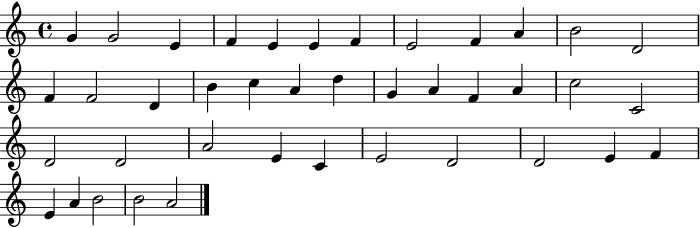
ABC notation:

X:1
T:
M:C
L:1/8
K:C
G2 G4 E2 | F2 E2 E2 F2 | E4 F2 A2 | B4 D4 |
F2 F4 D2 | B2 c2 A2 d2 | G2 A2 F2 A2 | c4 C4 |
D4 D4 | A4 E2 C2 | E4 D4 | D4 E2 F2 |
E2 A2 B4 | B4 A4 |]